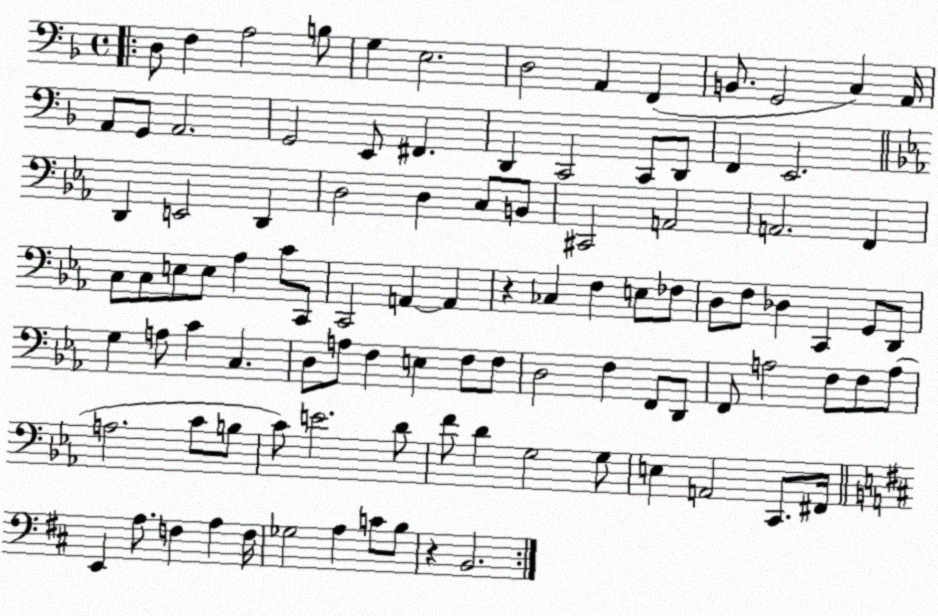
X:1
T:
M:C
L:1/8
K:F clef=bass
|: D, F,2 A,4 =B, | G,2 E,6 | D,4 A,,2 (F,,2 | =B,,3/2 G,,4 C,2) A,,/2 |
A,, G,, A,,6 | G,,4 E,, ^F,,3 | D,,2 C,,4 C,, D,, | F,,2 E,,6 ||
K:Cm clef=bass
D,,2 =E,,4 D,,2 | D,4 D,2 C, =B,, | ^C,,4 =A,,4 | =A,,6 F,,2 |
C, C, =E, =E, A,2 C C,, | C,,4 =A,,2- =A,,2 | z2 _C,2 F,2 =E, _F, | D, F, _D,2 C,,2 G,, =D,, |
G,2 =A, C2 C,3 | D, =A, F,2 =E,2 F, F, | D,4 F,2 F,, D,, | F,, =A,4 F, F, (=A, |
=A,6 C =B, | C) =E6 D | F D2 G,4 G, | =E,2 =A,,4 C,,3/2 ^F,,/2 ||
K:D clef=bass
E,,2 A,3/2 =F,2 A,2 =F,/2 | _G,4 A,2 =C B, | z2 B,,6 :|